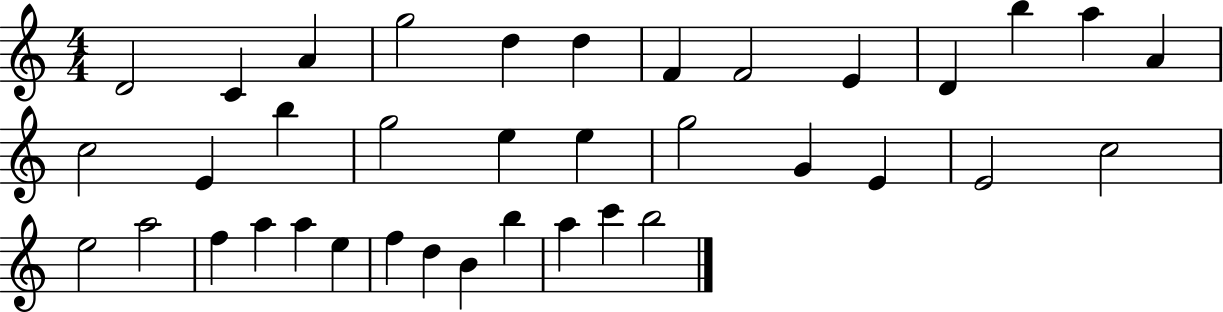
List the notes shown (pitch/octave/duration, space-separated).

D4/h C4/q A4/q G5/h D5/q D5/q F4/q F4/h E4/q D4/q B5/q A5/q A4/q C5/h E4/q B5/q G5/h E5/q E5/q G5/h G4/q E4/q E4/h C5/h E5/h A5/h F5/q A5/q A5/q E5/q F5/q D5/q B4/q B5/q A5/q C6/q B5/h